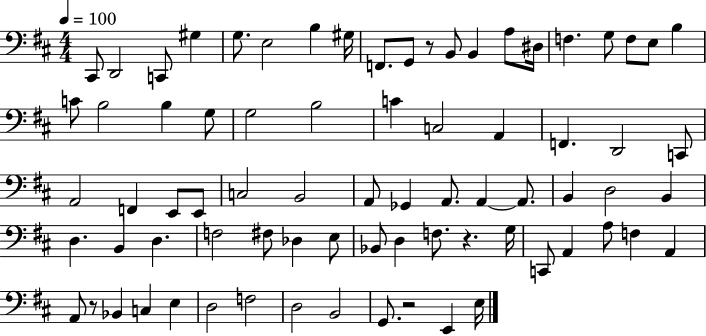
{
  \clef bass
  \numericTimeSignature
  \time 4/4
  \key d \major
  \tempo 4 = 100
  cis,8 d,2 c,8 gis4 | g8. e2 b4 gis16 | f,8. g,8 r8 b,8 b,4 a8 dis16 | f4. g8 f8 e8 b4 | \break c'8 b2 b4 g8 | g2 b2 | c'4 c2 a,4 | f,4. d,2 c,8 | \break a,2 f,4 e,8 e,8 | c2 b,2 | a,8 ges,4 a,8. a,4~ a,8. | b,4 d2 b,4 | \break d4. b,4 d4. | f2 fis8 des4 e8 | bes,8 d4 f8. r4. g16 | c,8 a,4 a8 f4 a,4 | \break a,8 r8 bes,4 c4 e4 | d2 f2 | d2 b,2 | g,8. r2 e,4 e16 | \break \bar "|."
}